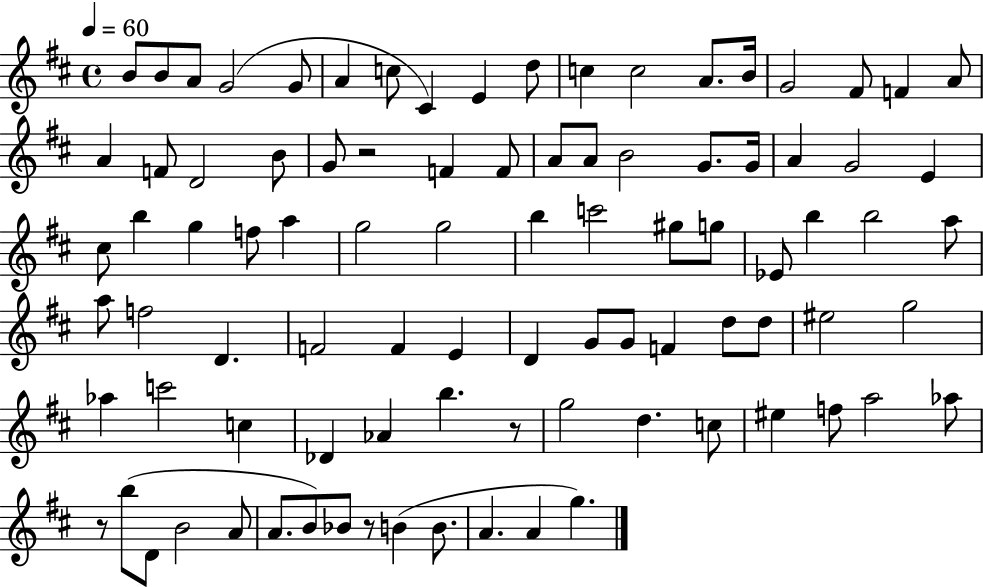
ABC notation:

X:1
T:
M:C
L:1/8
Q:1/4=60
K:D
B B A (G4 G | A2 =c ^C2) E2 d | =c2 =c4 A3/2 B/2 | G4 F =F2 A |
A2 =F D4 B | G z4 =F2 =F | A A B4 G3/2 G/2 | A2 G4 E2 |
c b2 g2 =f a2 | g4 g4 | b2 =c'4 ^g =g | _E b2 b4 a |
a =f4 D3 | =F4 =F2 E2 | D2 G G =F2 d d | ^e4 g4 |
_a2 =c'4 =c2 | _D2 _A2 b3 z | g4 d3 =c | ^e2 =f a4 _a |
z (b D B4 A | A3/2 B) _B z (=B2 =B3/2 | A3 A2 g3) |]